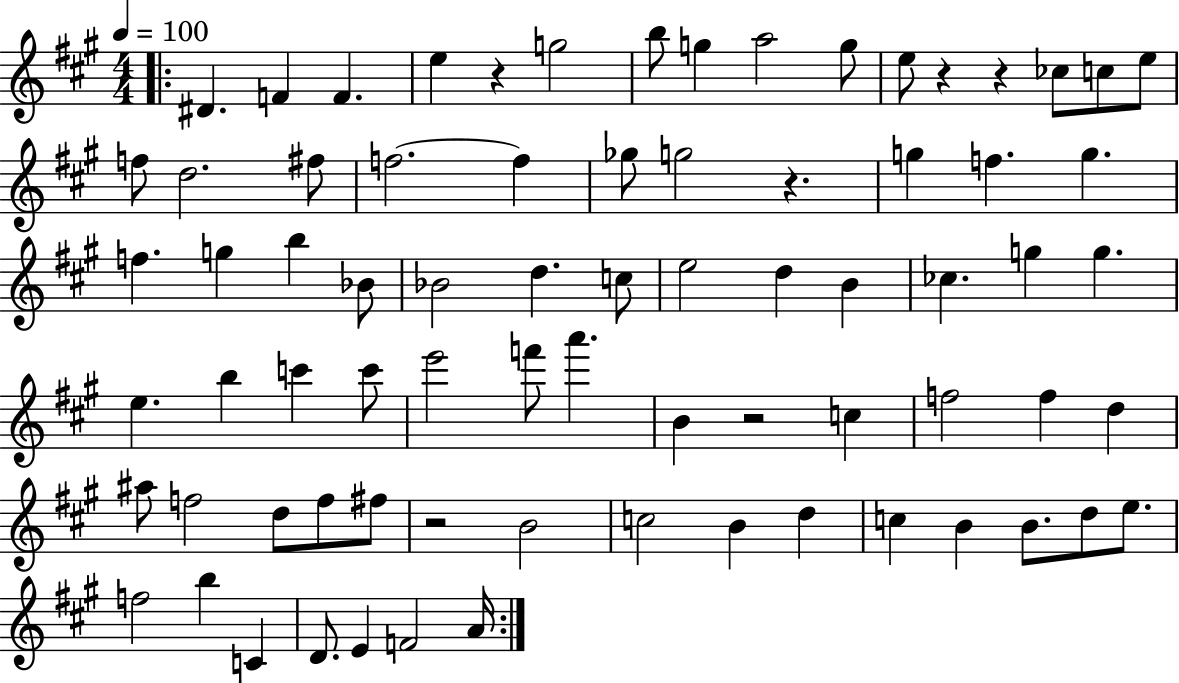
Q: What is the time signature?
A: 4/4